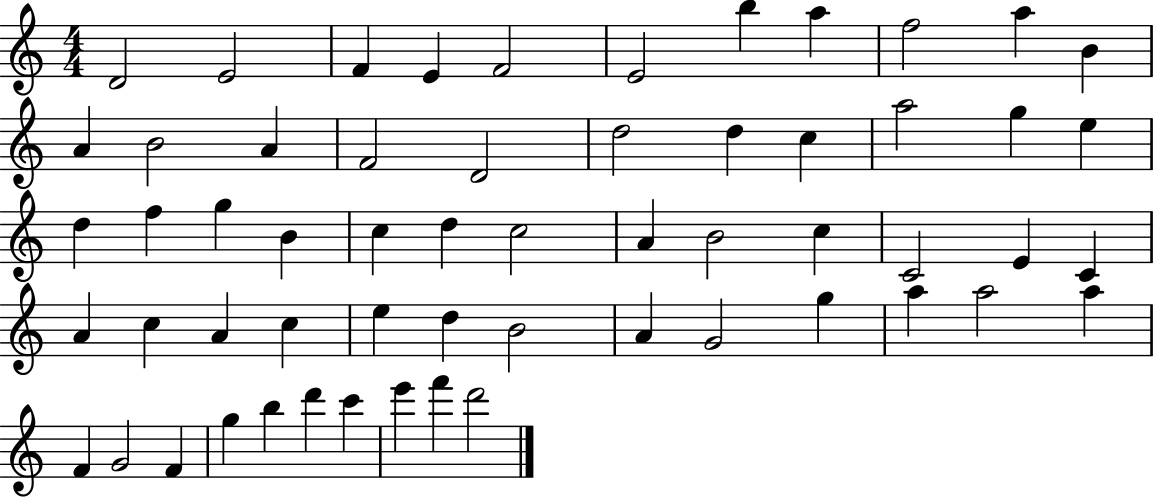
X:1
T:
M:4/4
L:1/8
K:C
D4 E4 | F2 E2 F4 | E4 b2 a2 | f4 a2 B2 |
A2 B4 A2 | F4 D4 | d4 d2 c2 | a4 g2 e2 |
d2 f2 g2 B2 | c2 d2 c4 | A2 B4 c2 | C4 E2 C2 |
A2 c2 A2 c2 | e2 d2 B4 | A2 G4 g2 | a2 a4 a2 |
F2 G4 F2 | g2 b2 d'2 c'2 | e'2 f'2 d'4 |]